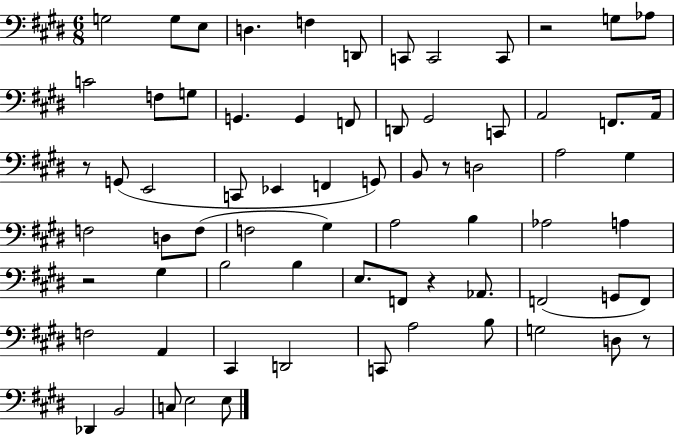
G3/h G3/e E3/e D3/q. F3/q D2/e C2/e C2/h C2/e R/h G3/e Ab3/e C4/h F3/e G3/e G2/q. G2/q F2/e D2/e G#2/h C2/e A2/h F2/e. A2/s R/e G2/e E2/h C2/e Eb2/q F2/q G2/e B2/e R/e D3/h A3/h G#3/q F3/h D3/e F3/e F3/h G#3/q A3/h B3/q Ab3/h A3/q R/h G#3/q B3/h B3/q E3/e. F2/e R/q Ab2/e. F2/h G2/e F2/e F3/h A2/q C#2/q D2/h C2/e A3/h B3/e G3/h D3/e R/e Db2/q B2/h C3/e E3/h E3/e